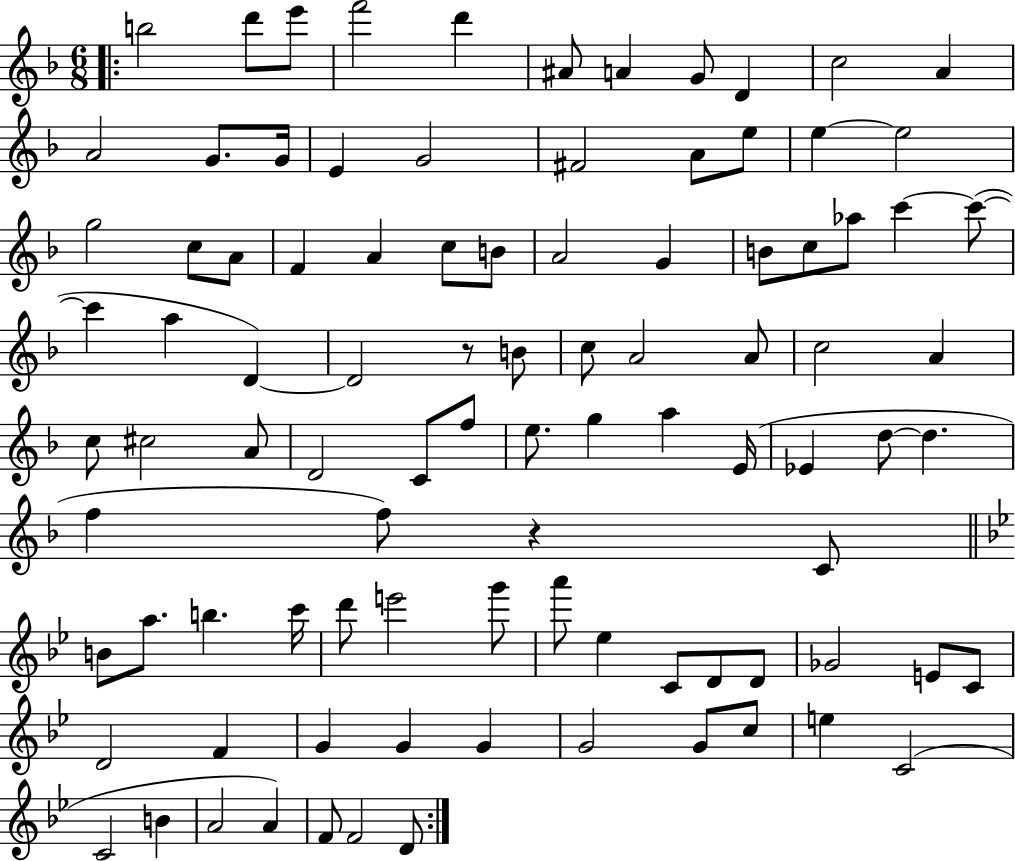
B5/h D6/e E6/e F6/h D6/q A#4/e A4/q G4/e D4/q C5/h A4/q A4/h G4/e. G4/s E4/q G4/h F#4/h A4/e E5/e E5/q E5/h G5/h C5/e A4/e F4/q A4/q C5/e B4/e A4/h G4/q B4/e C5/e Ab5/e C6/q C6/e C6/q A5/q D4/q D4/h R/e B4/e C5/e A4/h A4/e C5/h A4/q C5/e C#5/h A4/e D4/h C4/e F5/e E5/e. G5/q A5/q E4/s Eb4/q D5/e D5/q. F5/q F5/e R/q C4/e B4/e A5/e. B5/q. C6/s D6/e E6/h G6/e A6/e Eb5/q C4/e D4/e D4/e Gb4/h E4/e C4/e D4/h F4/q G4/q G4/q G4/q G4/h G4/e C5/e E5/q C4/h C4/h B4/q A4/h A4/q F4/e F4/h D4/e